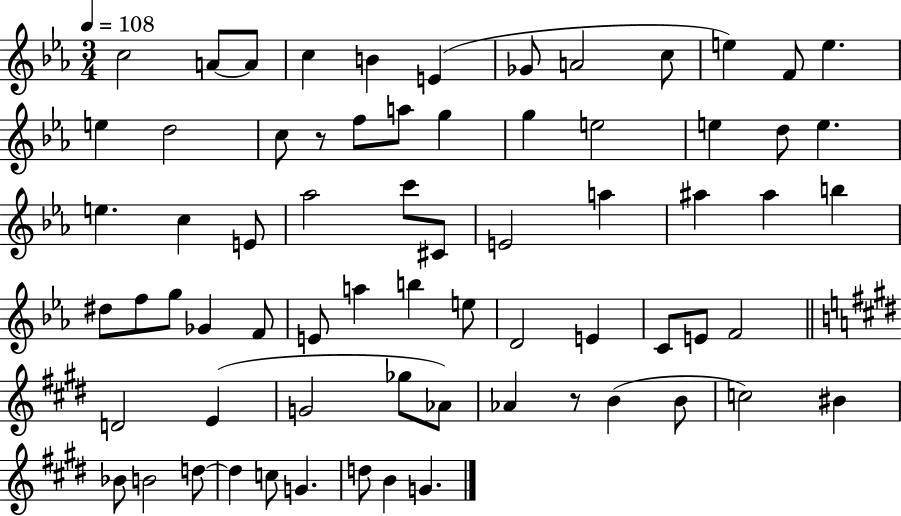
C5/h A4/e A4/e C5/q B4/q E4/q Gb4/e A4/h C5/e E5/q F4/e E5/q. E5/q D5/h C5/e R/e F5/e A5/e G5/q G5/q E5/h E5/q D5/e E5/q. E5/q. C5/q E4/e Ab5/h C6/e C#4/e E4/h A5/q A#5/q A#5/q B5/q D#5/e F5/e G5/e Gb4/q F4/e E4/e A5/q B5/q E5/e D4/h E4/q C4/e E4/e F4/h D4/h E4/q G4/h Gb5/e Ab4/e Ab4/q R/e B4/q B4/e C5/h B#4/q Bb4/e B4/h D5/e D5/q C5/e G4/q. D5/e B4/q G4/q.